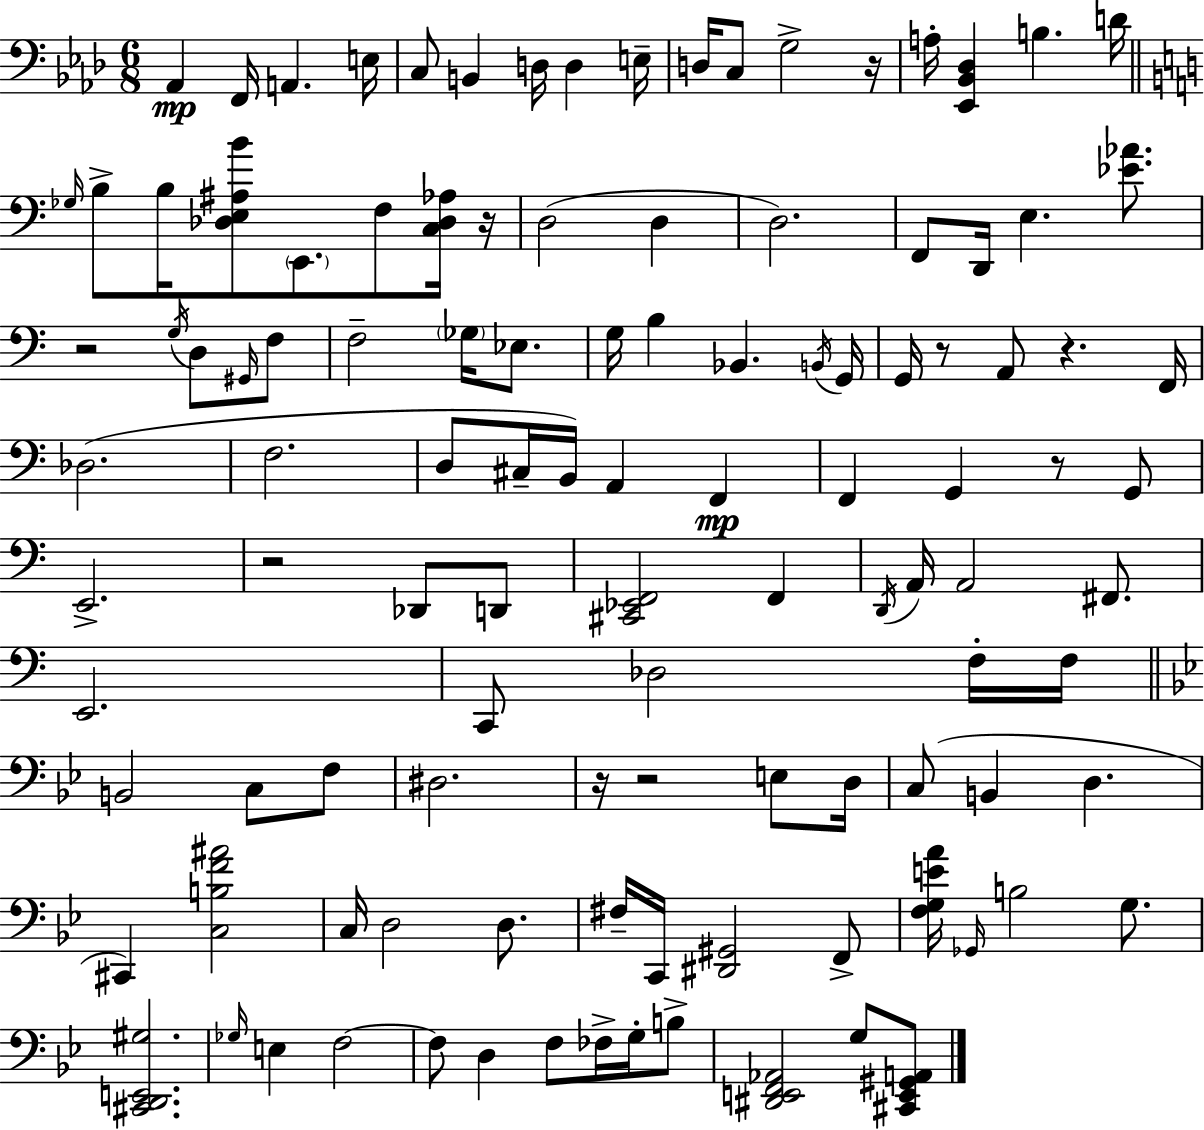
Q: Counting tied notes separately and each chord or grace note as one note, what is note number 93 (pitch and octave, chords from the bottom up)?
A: Gb3